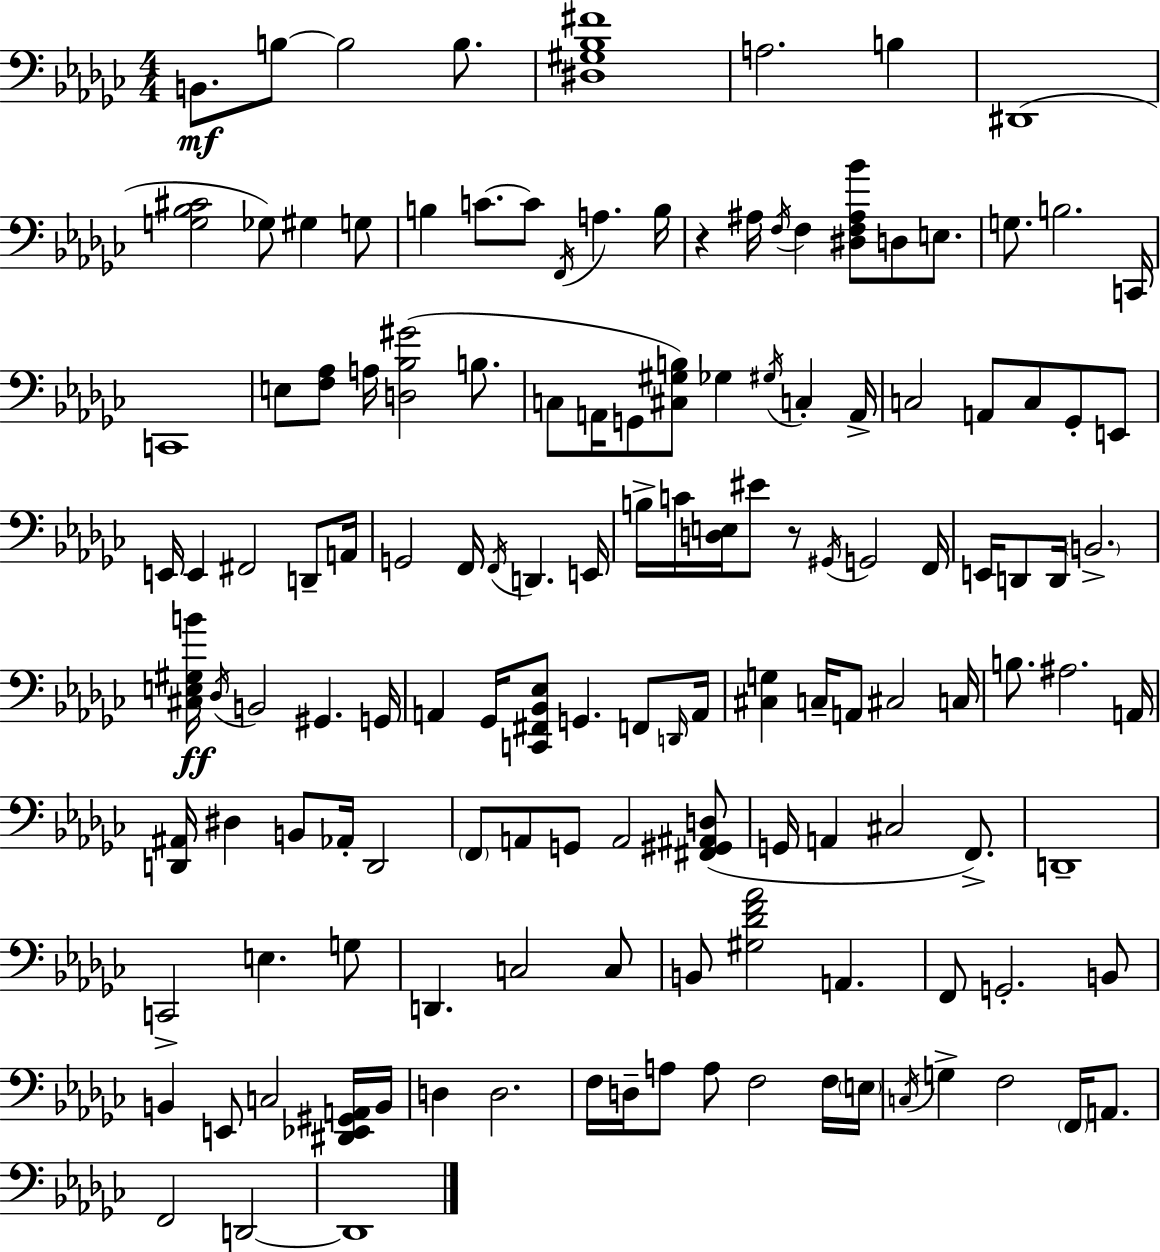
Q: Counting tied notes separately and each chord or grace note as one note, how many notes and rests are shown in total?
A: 138